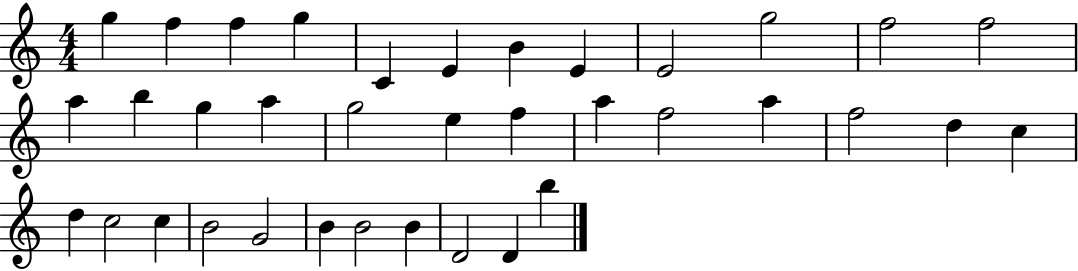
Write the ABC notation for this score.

X:1
T:
M:4/4
L:1/8
K:C
g2 f2 f2 g2 | C2 E2 B2 E2 | E4 g4 | f4 f4 |
a2 b2 g2 a2 | g4 e2 f2 | a2 f4 a2 | f4 d2 c2 |
d2 c4 c2 | B4 G4 | B2 B4 B2 | D4 D2 b2 |]